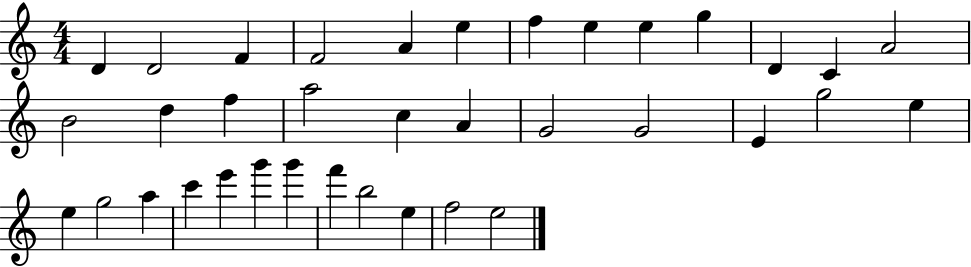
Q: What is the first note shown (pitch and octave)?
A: D4